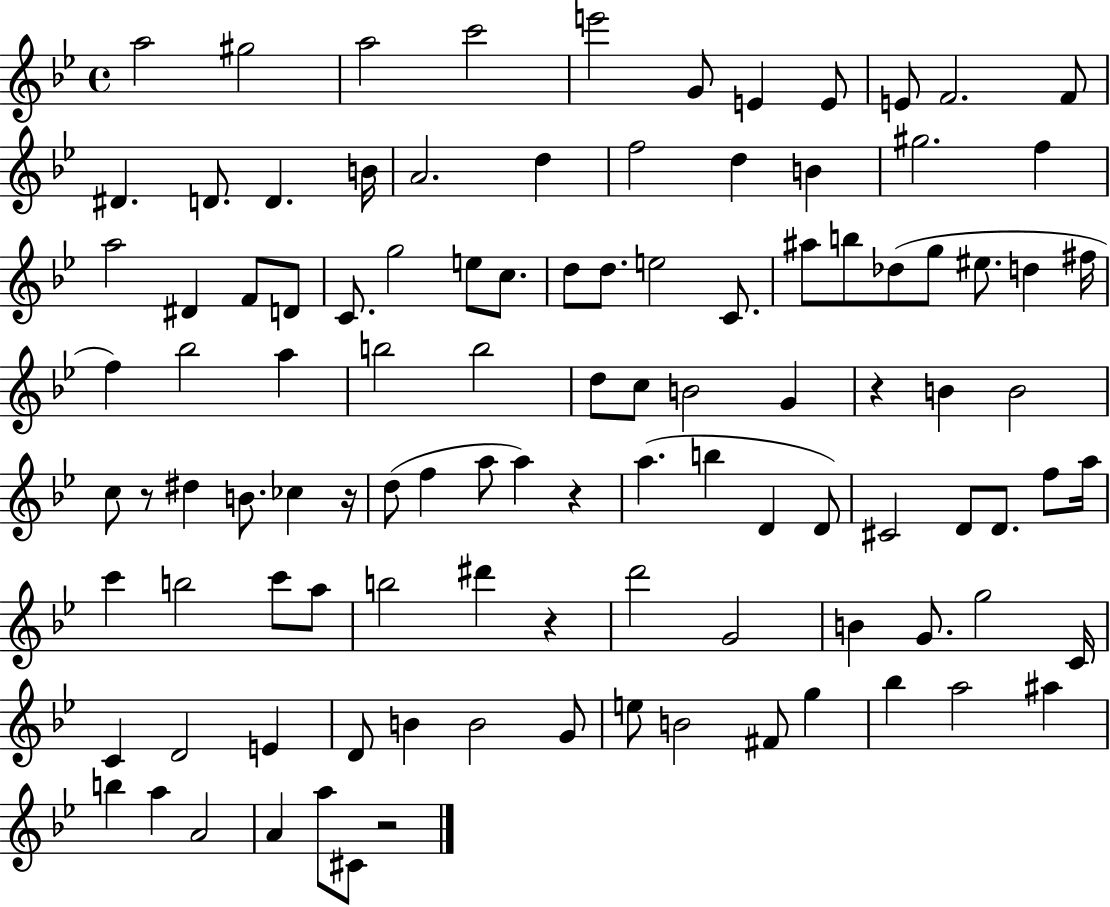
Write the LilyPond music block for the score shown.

{
  \clef treble
  \time 4/4
  \defaultTimeSignature
  \key bes \major
  a''2 gis''2 | a''2 c'''2 | e'''2 g'8 e'4 e'8 | e'8 f'2. f'8 | \break dis'4. d'8. d'4. b'16 | a'2. d''4 | f''2 d''4 b'4 | gis''2. f''4 | \break a''2 dis'4 f'8 d'8 | c'8. g''2 e''8 c''8. | d''8 d''8. e''2 c'8. | ais''8 b''8 des''8( g''8 eis''8. d''4 fis''16 | \break f''4) bes''2 a''4 | b''2 b''2 | d''8 c''8 b'2 g'4 | r4 b'4 b'2 | \break c''8 r8 dis''4 b'8. ces''4 r16 | d''8( f''4 a''8 a''4) r4 | a''4.( b''4 d'4 d'8) | cis'2 d'8 d'8. f''8 a''16 | \break c'''4 b''2 c'''8 a''8 | b''2 dis'''4 r4 | d'''2 g'2 | b'4 g'8. g''2 c'16 | \break c'4 d'2 e'4 | d'8 b'4 b'2 g'8 | e''8 b'2 fis'8 g''4 | bes''4 a''2 ais''4 | \break b''4 a''4 a'2 | a'4 a''8 cis'8 r2 | \bar "|."
}